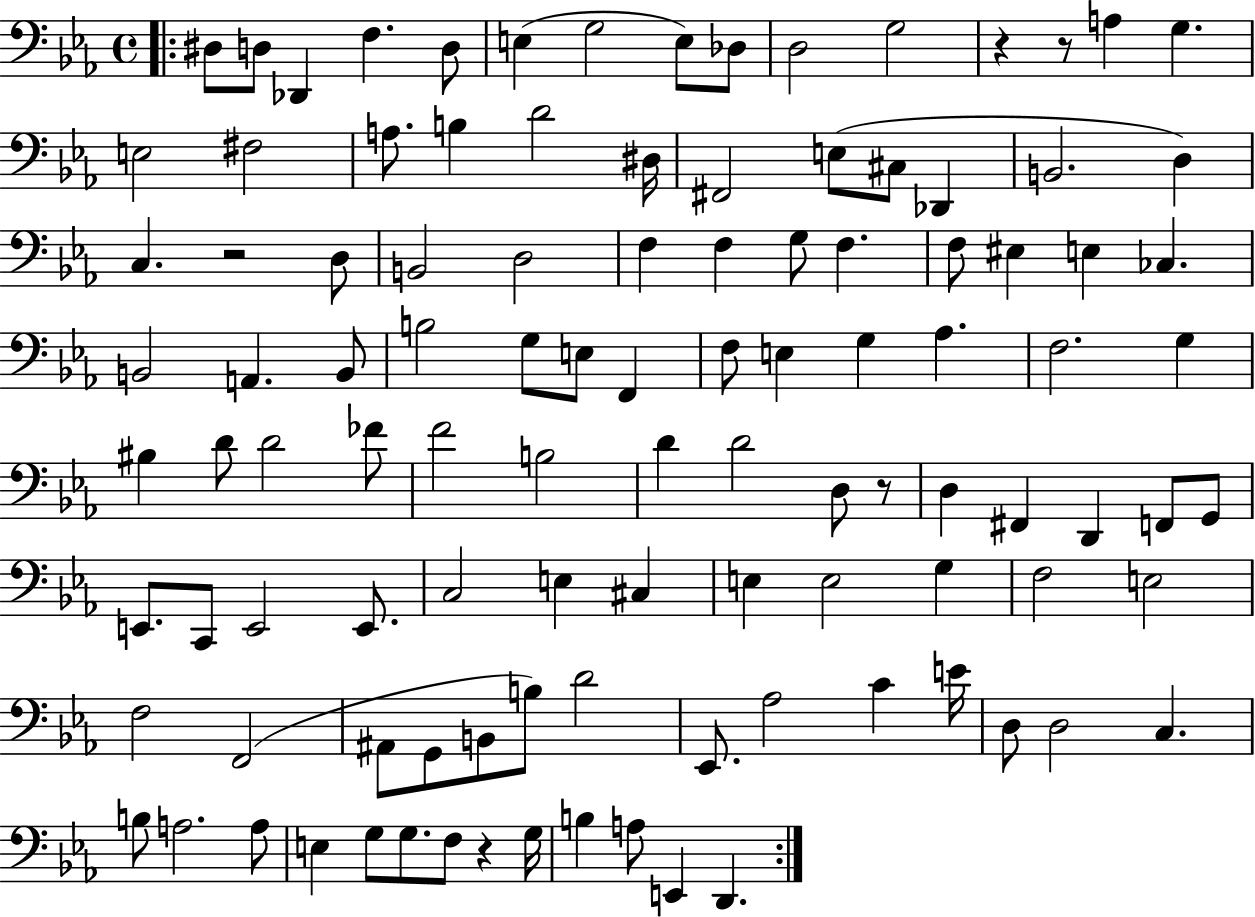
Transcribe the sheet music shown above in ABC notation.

X:1
T:
M:C
L:1/8
K:Eb clef=bass
|: ^D, =D, _D,,2 F,3 =D, | (=E,2 G,4 =E,) _D, | D,4 G,4 | z2 z =A,2 G,3 |
=E,4 ^F,4 | =A,3/2 =B,2 D4 ^D,/2 | ^F,,4 (=E, ^C, _D,,2 | =B,,6 D,2) |
C,3 z4 D, | =B,,4 D,4 | F,2 F,2 G, F,3 | F, ^E,2 =E,2 _C,3 |
=B,,4 =A,,3 =B,, | =B,4 G, =E, F,,2 | F, =E,2 G,2 A,3 | F,6 G,2 |
^B,2 D D4 _F | F4 =B,4 | D2 D4 D, z | D,2 ^F,,2 D,,2 =F,, G,, |
=E,,3/2 C,, =E,,4 =E,,3/2 | C,4 =E,2 ^C,2 | =E,2 =E,4 G,2 | F,4 =E,4 |
F,4 (F,,4 | ^A,, G,, =B,, =B,) D4 | E,,3/2 A,4 C2 =E/2 | D, D,4 C,3 |
=B, =A,6 =A, | =E,2 G, G,3/2 F, z2 G,/2 | =B,2 =A, =E,,2 D,,3 :|